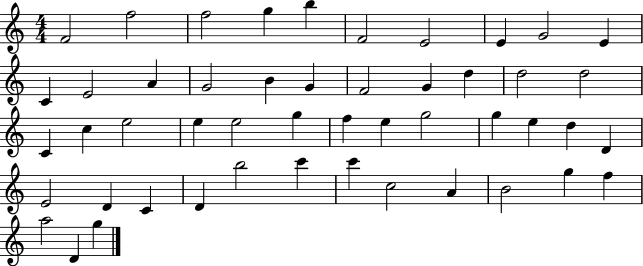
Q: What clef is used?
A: treble